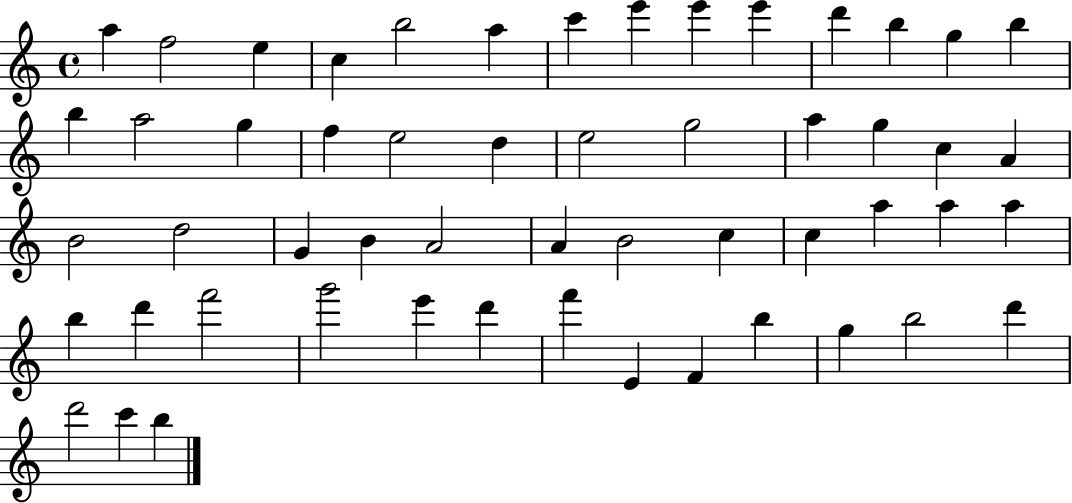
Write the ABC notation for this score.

X:1
T:
M:C
L:1/8
K:C
a2 f4 e2 | c2 b4 a2 | c'2 e'2 e'2 e'2 | d'2 b2 g2 b2 |
b2 a4 g2 | f2 e4 d2 | e4 g4 | a2 g2 c2 A2 |
B4 d4 | G2 B2 A4 | A2 B4 c2 | c2 a2 a2 a2 |
b2 d'2 f'4 | g'4 e'2 d'2 | f'2 E2 F2 b2 | g2 b4 d'2 |
d'4 c'2 b2 |]